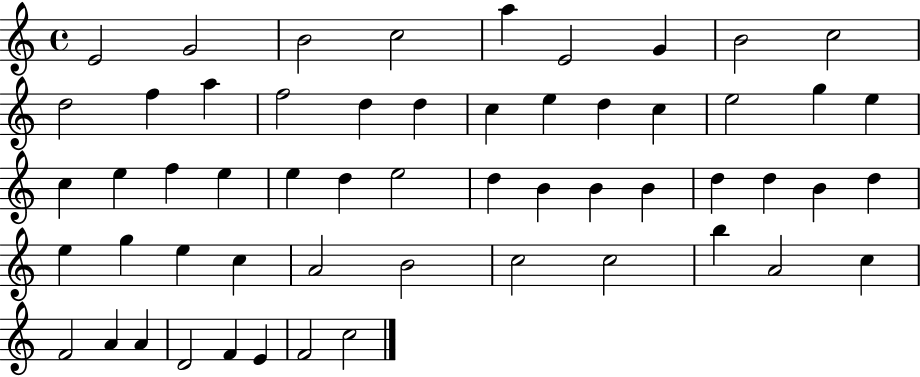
{
  \clef treble
  \time 4/4
  \defaultTimeSignature
  \key c \major
  e'2 g'2 | b'2 c''2 | a''4 e'2 g'4 | b'2 c''2 | \break d''2 f''4 a''4 | f''2 d''4 d''4 | c''4 e''4 d''4 c''4 | e''2 g''4 e''4 | \break c''4 e''4 f''4 e''4 | e''4 d''4 e''2 | d''4 b'4 b'4 b'4 | d''4 d''4 b'4 d''4 | \break e''4 g''4 e''4 c''4 | a'2 b'2 | c''2 c''2 | b''4 a'2 c''4 | \break f'2 a'4 a'4 | d'2 f'4 e'4 | f'2 c''2 | \bar "|."
}